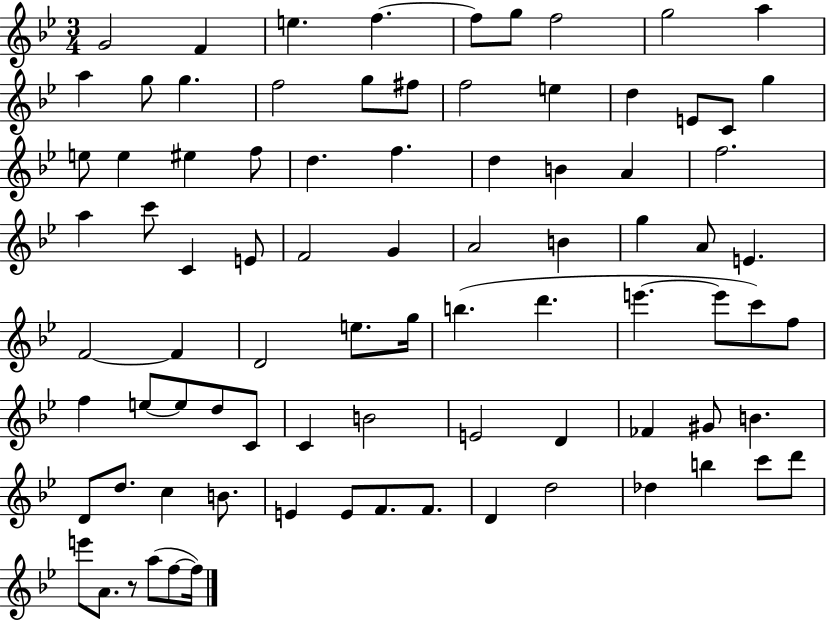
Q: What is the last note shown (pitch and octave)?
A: F5